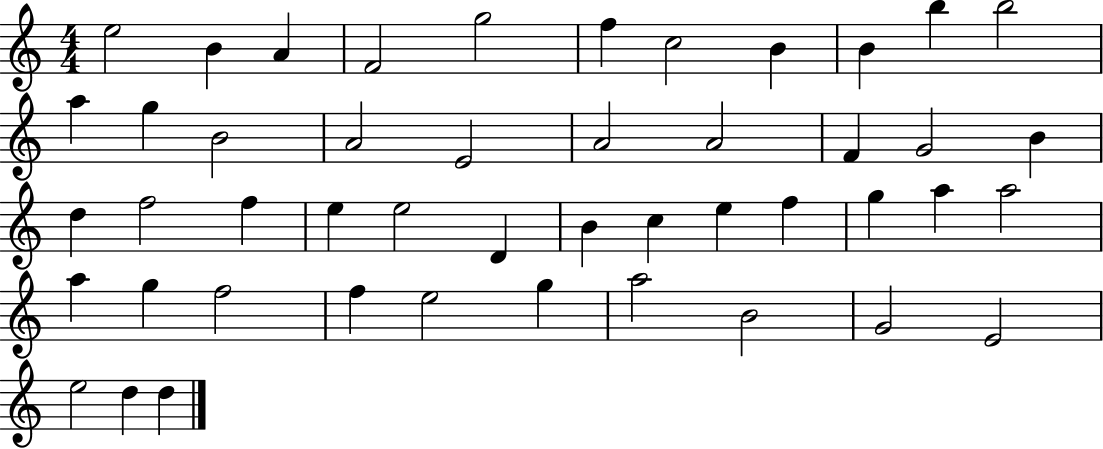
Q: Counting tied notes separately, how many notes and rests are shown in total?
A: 47